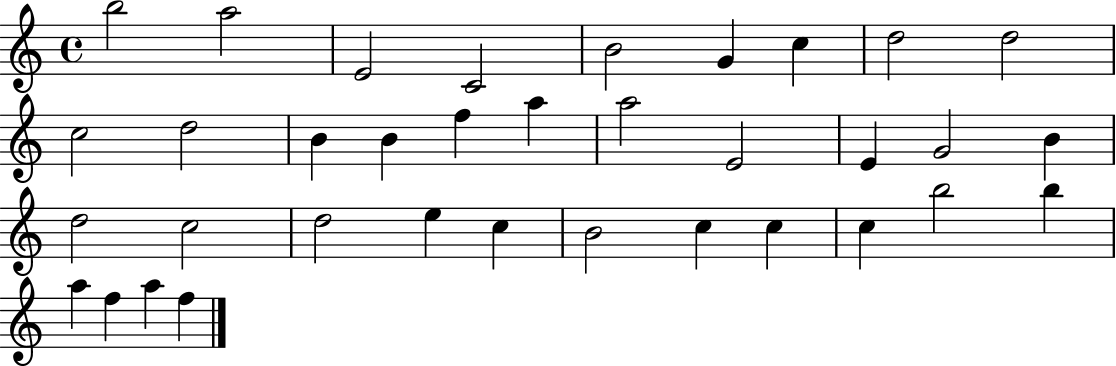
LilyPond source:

{
  \clef treble
  \time 4/4
  \defaultTimeSignature
  \key c \major
  b''2 a''2 | e'2 c'2 | b'2 g'4 c''4 | d''2 d''2 | \break c''2 d''2 | b'4 b'4 f''4 a''4 | a''2 e'2 | e'4 g'2 b'4 | \break d''2 c''2 | d''2 e''4 c''4 | b'2 c''4 c''4 | c''4 b''2 b''4 | \break a''4 f''4 a''4 f''4 | \bar "|."
}